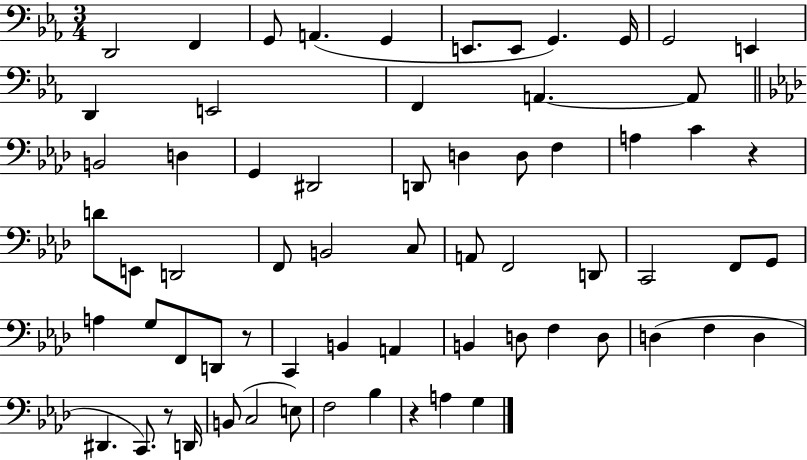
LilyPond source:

{
  \clef bass
  \numericTimeSignature
  \time 3/4
  \key ees \major
  d,2 f,4 | g,8 a,4.( g,4 | e,8. e,8 g,4.) g,16 | g,2 e,4 | \break d,4 e,2 | f,4 a,4.~ a,8 | \bar "||" \break \key f \minor b,2 d4 | g,4 dis,2 | d,8 d4 d8 f4 | a4 c'4 r4 | \break d'8 e,8 d,2 | f,8 b,2 c8 | a,8 f,2 d,8 | c,2 f,8 g,8 | \break a4 g8 f,8 d,8 r8 | c,4 b,4 a,4 | b,4 d8 f4 d8 | d4( f4 d4 | \break dis,4. c,8.) r8 d,16 | b,8( c2 e8) | f2 bes4 | r4 a4 g4 | \break \bar "|."
}